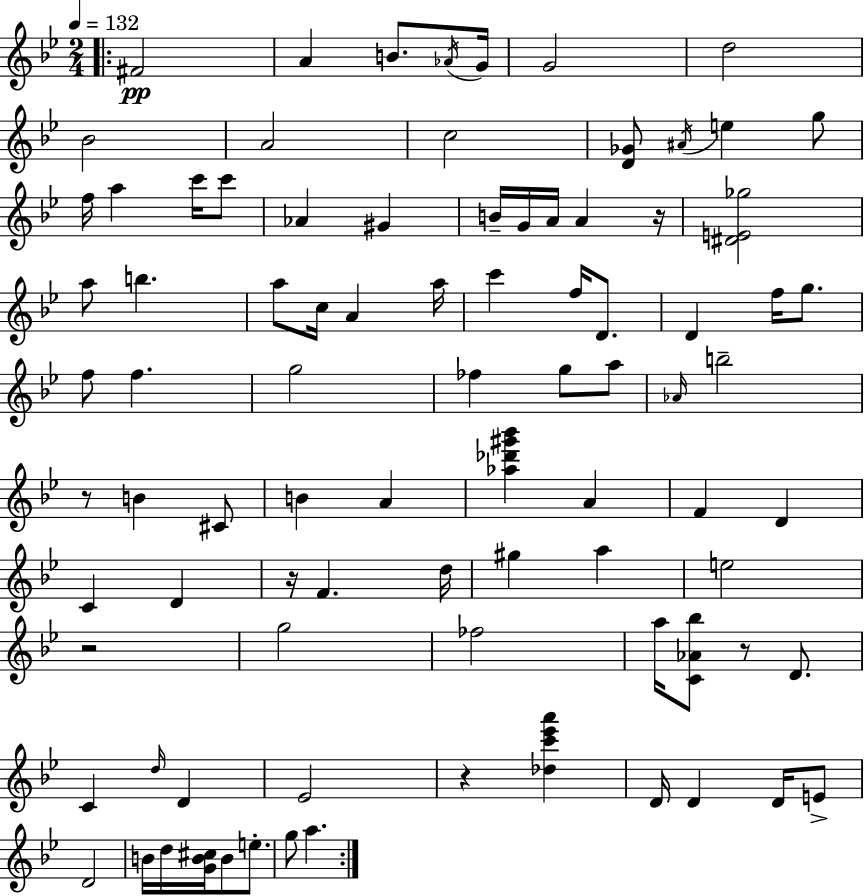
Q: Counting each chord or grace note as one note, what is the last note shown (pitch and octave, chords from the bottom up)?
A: A5